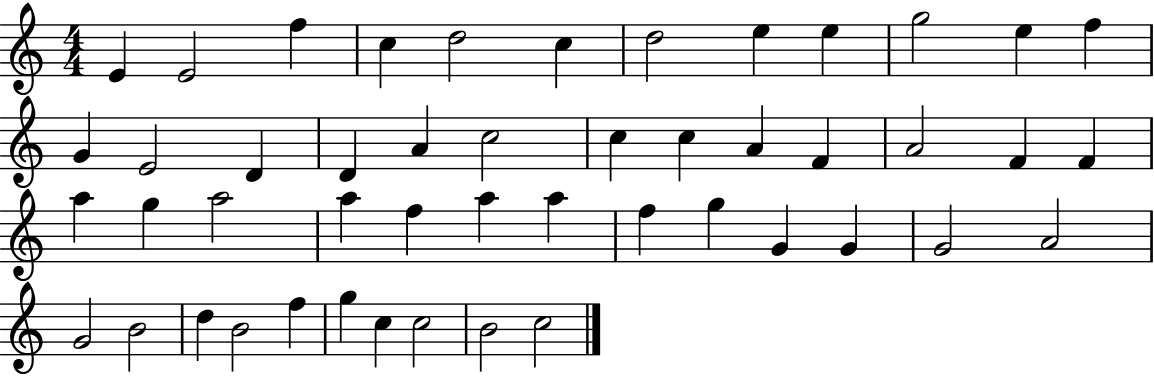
{
  \clef treble
  \numericTimeSignature
  \time 4/4
  \key c \major
  e'4 e'2 f''4 | c''4 d''2 c''4 | d''2 e''4 e''4 | g''2 e''4 f''4 | \break g'4 e'2 d'4 | d'4 a'4 c''2 | c''4 c''4 a'4 f'4 | a'2 f'4 f'4 | \break a''4 g''4 a''2 | a''4 f''4 a''4 a''4 | f''4 g''4 g'4 g'4 | g'2 a'2 | \break g'2 b'2 | d''4 b'2 f''4 | g''4 c''4 c''2 | b'2 c''2 | \break \bar "|."
}